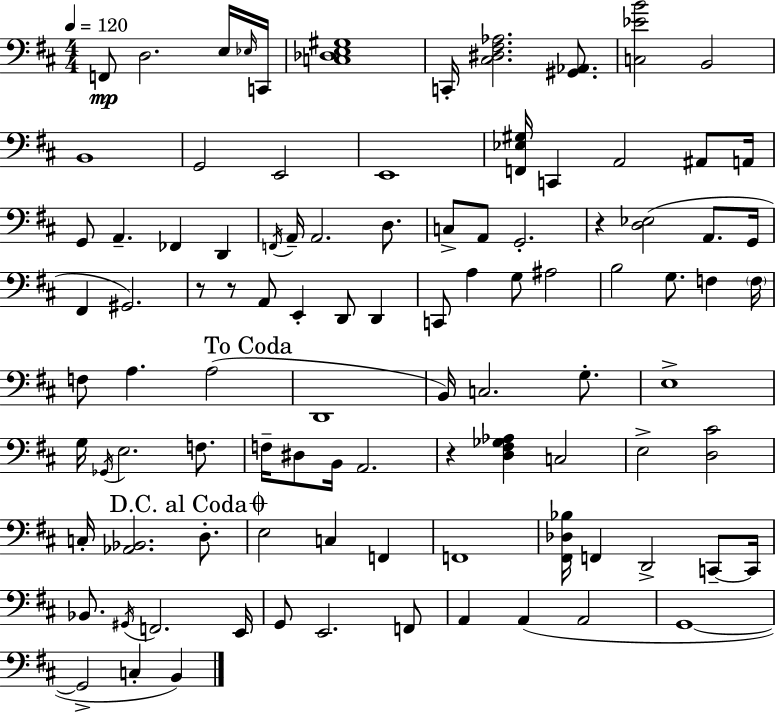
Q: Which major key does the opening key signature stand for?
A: D major